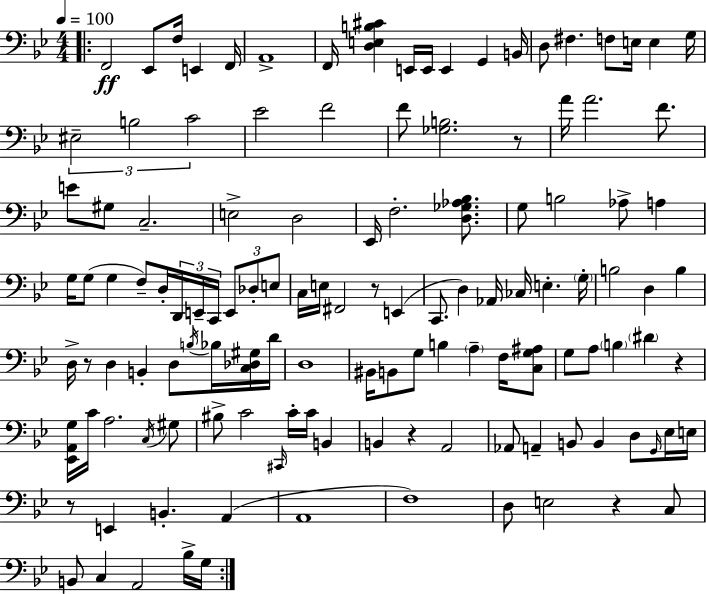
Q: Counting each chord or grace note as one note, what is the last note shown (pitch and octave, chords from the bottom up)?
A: G3